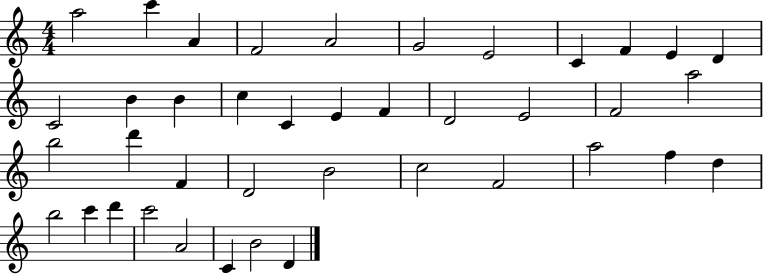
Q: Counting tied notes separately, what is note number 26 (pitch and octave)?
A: D4